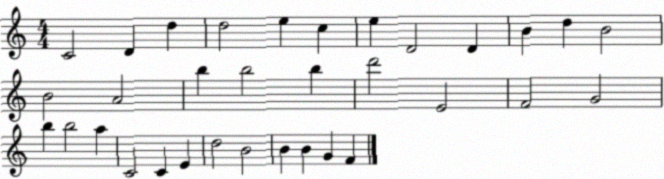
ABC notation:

X:1
T:
M:4/4
L:1/8
K:C
C4 D2 d2 | d4 e2 c2 | e2 D4 D2 | B2 d2 B4 |
B4 A4 | b2 b4 b2 | d'4 E4 | F4 G4 |
b2 b4 a2 | C4 C2 E2 | d4 B4 | B2 B2 G2 F2 |]